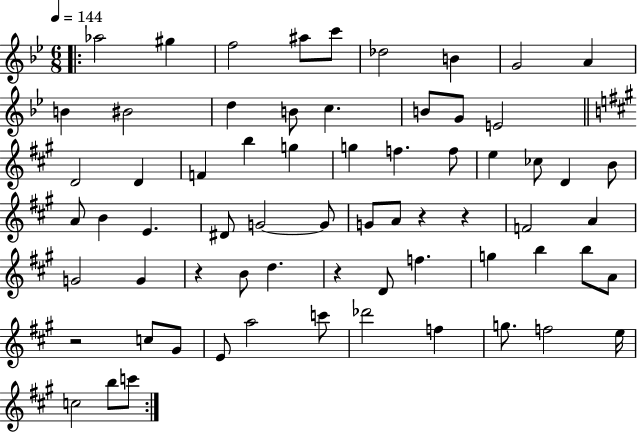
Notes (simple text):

Ab5/h G#5/q F5/h A#5/e C6/e Db5/h B4/q G4/h A4/q B4/q B#4/h D5/q B4/e C5/q. B4/e G4/e E4/h D4/h D4/q F4/q B5/q G5/q G5/q F5/q. F5/e E5/q Cb5/e D4/q B4/e A4/e B4/q E4/q. D#4/e G4/h G4/e G4/e A4/e R/q R/q F4/h A4/q G4/h G4/q R/q B4/e D5/q. R/q D4/e F5/q. G5/q B5/q B5/e A4/e R/h C5/e G#4/e E4/e A5/h C6/e Db6/h F5/q G5/e. F5/h E5/s C5/h B5/e C6/e